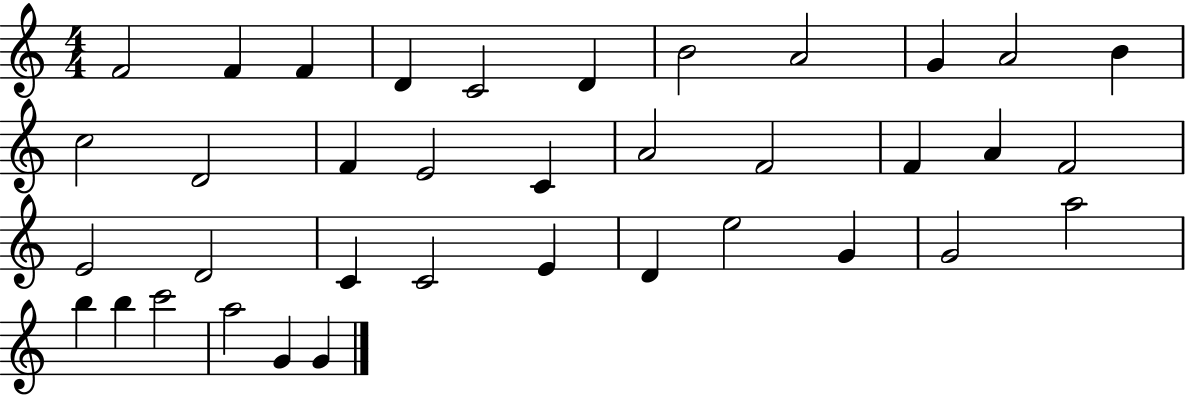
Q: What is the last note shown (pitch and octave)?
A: G4